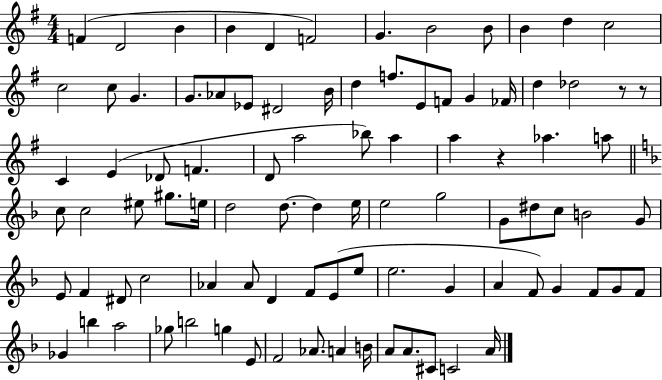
{
  \clef treble
  \numericTimeSignature
  \time 4/4
  \key g \major
  f'4( d'2 b'4 | b'4 d'4 f'2) | g'4. b'2 b'8 | b'4 d''4 c''2 | \break c''2 c''8 g'4. | g'8. aes'8 ees'8 dis'2 b'16 | d''4 f''8. e'8 f'8 g'4 fes'16 | d''4 des''2 r8 r8 | \break c'4 e'4( des'8 f'4. | d'8 a''2 bes''8) a''4 | a''4 r4 aes''4. a''8 | \bar "||" \break \key f \major c''8 c''2 eis''8 gis''8. e''16 | d''2 d''8.~ d''4 e''16 | e''2 g''2 | g'8 dis''8 c''8 b'2 g'8 | \break e'8 f'4 dis'8 c''2 | aes'4 aes'8 d'4 f'8 e'8( e''8 | e''2. g'4 | a'4 f'8) g'4 f'8 g'8 f'8 | \break ges'4 b''4 a''2 | ges''8 b''2 g''4 e'8 | f'2 aes'8. a'4 b'16 | a'8 a'8. cis'8 c'2 a'16 | \break \bar "|."
}